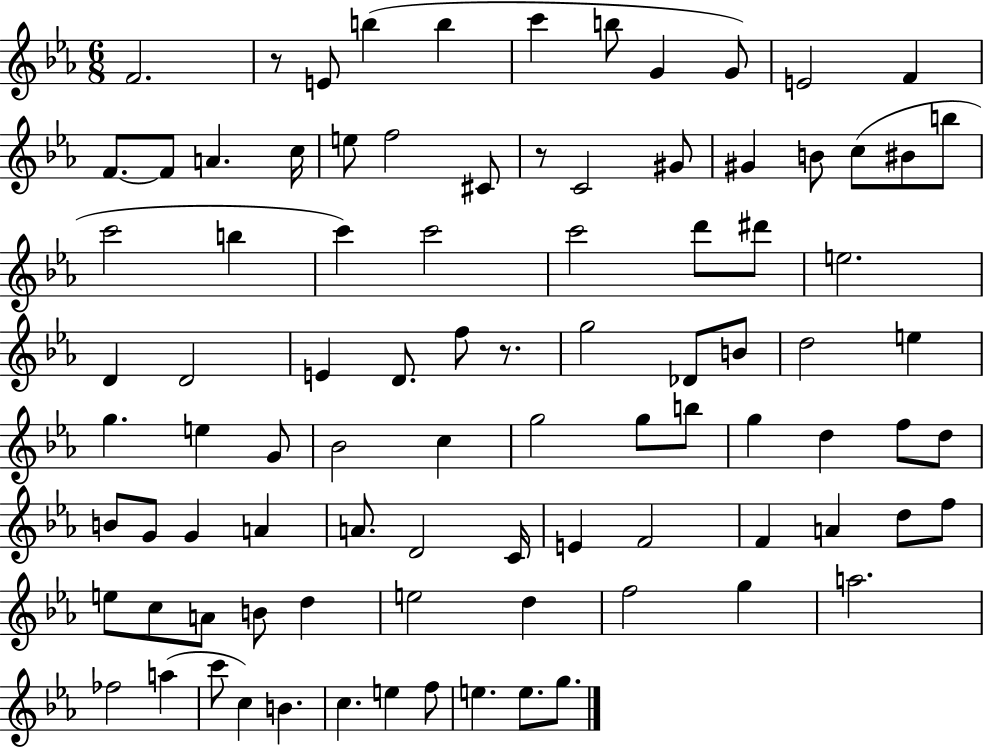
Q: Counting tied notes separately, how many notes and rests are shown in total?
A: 91